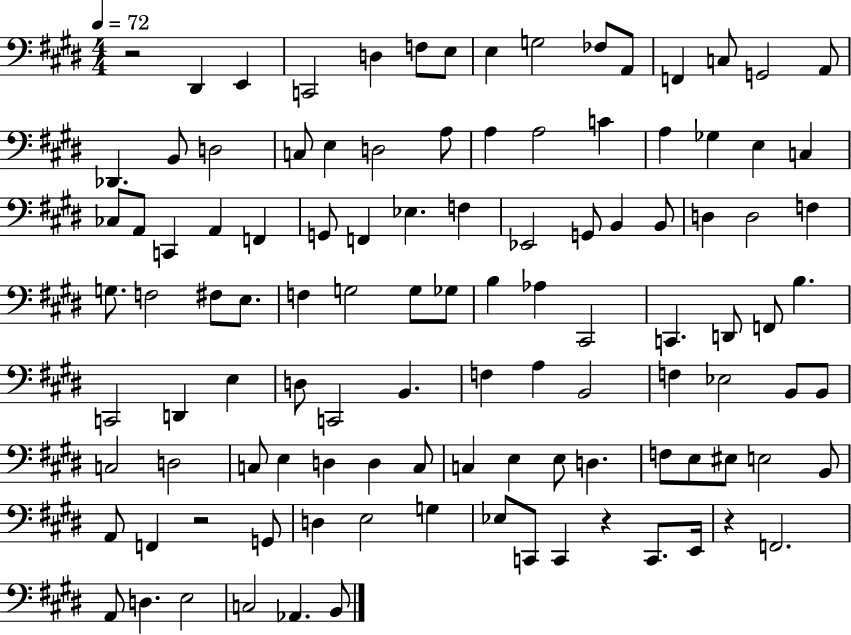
R/h D#2/q E2/q C2/h D3/q F3/e E3/e E3/q G3/h Fb3/e A2/e F2/q C3/e G2/h A2/e Db2/q. B2/e D3/h C3/e E3/q D3/h A3/e A3/q A3/h C4/q A3/q Gb3/q E3/q C3/q Cb3/e A2/e C2/q A2/q F2/q G2/e F2/q Eb3/q. F3/q Eb2/h G2/e B2/q B2/e D3/q D3/h F3/q G3/e. F3/h F#3/e E3/e. F3/q G3/h G3/e Gb3/e B3/q Ab3/q C#2/h C2/q. D2/e F2/e B3/q. C2/h D2/q E3/q D3/e C2/h B2/q. F3/q A3/q B2/h F3/q Eb3/h B2/e B2/e C3/h D3/h C3/e E3/q D3/q D3/q C3/e C3/q E3/q E3/e D3/q. F3/e E3/e E#3/e E3/h B2/e A2/e F2/q R/h G2/e D3/q E3/h G3/q Eb3/e C2/e C2/q R/q C2/e. E2/s R/q F2/h. A2/e D3/q. E3/h C3/h Ab2/q. B2/e